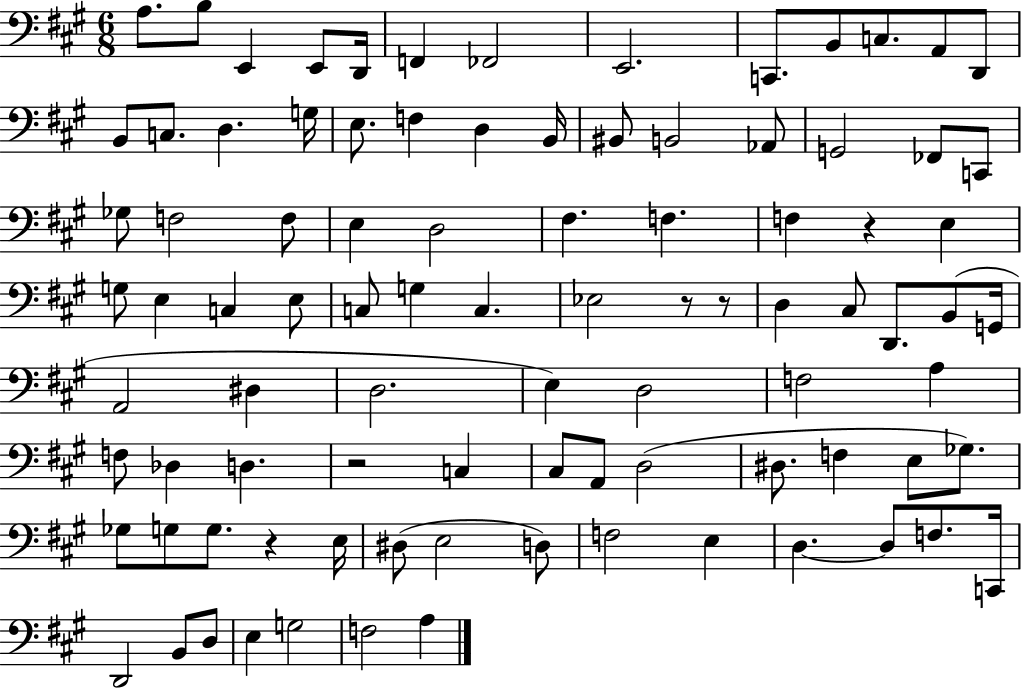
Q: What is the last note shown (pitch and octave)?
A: A3